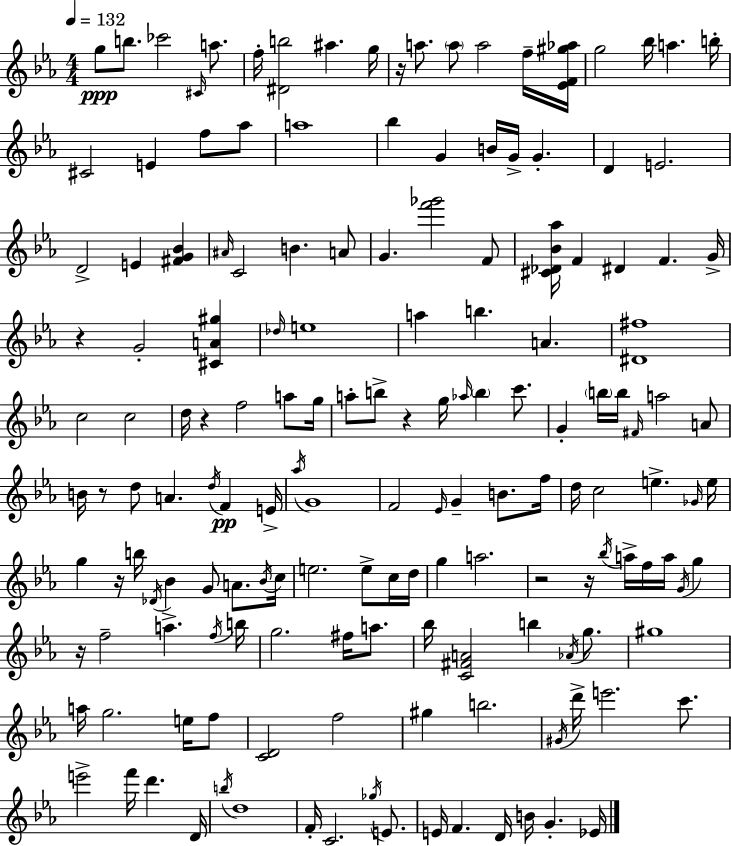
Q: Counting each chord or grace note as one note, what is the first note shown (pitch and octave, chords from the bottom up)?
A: G5